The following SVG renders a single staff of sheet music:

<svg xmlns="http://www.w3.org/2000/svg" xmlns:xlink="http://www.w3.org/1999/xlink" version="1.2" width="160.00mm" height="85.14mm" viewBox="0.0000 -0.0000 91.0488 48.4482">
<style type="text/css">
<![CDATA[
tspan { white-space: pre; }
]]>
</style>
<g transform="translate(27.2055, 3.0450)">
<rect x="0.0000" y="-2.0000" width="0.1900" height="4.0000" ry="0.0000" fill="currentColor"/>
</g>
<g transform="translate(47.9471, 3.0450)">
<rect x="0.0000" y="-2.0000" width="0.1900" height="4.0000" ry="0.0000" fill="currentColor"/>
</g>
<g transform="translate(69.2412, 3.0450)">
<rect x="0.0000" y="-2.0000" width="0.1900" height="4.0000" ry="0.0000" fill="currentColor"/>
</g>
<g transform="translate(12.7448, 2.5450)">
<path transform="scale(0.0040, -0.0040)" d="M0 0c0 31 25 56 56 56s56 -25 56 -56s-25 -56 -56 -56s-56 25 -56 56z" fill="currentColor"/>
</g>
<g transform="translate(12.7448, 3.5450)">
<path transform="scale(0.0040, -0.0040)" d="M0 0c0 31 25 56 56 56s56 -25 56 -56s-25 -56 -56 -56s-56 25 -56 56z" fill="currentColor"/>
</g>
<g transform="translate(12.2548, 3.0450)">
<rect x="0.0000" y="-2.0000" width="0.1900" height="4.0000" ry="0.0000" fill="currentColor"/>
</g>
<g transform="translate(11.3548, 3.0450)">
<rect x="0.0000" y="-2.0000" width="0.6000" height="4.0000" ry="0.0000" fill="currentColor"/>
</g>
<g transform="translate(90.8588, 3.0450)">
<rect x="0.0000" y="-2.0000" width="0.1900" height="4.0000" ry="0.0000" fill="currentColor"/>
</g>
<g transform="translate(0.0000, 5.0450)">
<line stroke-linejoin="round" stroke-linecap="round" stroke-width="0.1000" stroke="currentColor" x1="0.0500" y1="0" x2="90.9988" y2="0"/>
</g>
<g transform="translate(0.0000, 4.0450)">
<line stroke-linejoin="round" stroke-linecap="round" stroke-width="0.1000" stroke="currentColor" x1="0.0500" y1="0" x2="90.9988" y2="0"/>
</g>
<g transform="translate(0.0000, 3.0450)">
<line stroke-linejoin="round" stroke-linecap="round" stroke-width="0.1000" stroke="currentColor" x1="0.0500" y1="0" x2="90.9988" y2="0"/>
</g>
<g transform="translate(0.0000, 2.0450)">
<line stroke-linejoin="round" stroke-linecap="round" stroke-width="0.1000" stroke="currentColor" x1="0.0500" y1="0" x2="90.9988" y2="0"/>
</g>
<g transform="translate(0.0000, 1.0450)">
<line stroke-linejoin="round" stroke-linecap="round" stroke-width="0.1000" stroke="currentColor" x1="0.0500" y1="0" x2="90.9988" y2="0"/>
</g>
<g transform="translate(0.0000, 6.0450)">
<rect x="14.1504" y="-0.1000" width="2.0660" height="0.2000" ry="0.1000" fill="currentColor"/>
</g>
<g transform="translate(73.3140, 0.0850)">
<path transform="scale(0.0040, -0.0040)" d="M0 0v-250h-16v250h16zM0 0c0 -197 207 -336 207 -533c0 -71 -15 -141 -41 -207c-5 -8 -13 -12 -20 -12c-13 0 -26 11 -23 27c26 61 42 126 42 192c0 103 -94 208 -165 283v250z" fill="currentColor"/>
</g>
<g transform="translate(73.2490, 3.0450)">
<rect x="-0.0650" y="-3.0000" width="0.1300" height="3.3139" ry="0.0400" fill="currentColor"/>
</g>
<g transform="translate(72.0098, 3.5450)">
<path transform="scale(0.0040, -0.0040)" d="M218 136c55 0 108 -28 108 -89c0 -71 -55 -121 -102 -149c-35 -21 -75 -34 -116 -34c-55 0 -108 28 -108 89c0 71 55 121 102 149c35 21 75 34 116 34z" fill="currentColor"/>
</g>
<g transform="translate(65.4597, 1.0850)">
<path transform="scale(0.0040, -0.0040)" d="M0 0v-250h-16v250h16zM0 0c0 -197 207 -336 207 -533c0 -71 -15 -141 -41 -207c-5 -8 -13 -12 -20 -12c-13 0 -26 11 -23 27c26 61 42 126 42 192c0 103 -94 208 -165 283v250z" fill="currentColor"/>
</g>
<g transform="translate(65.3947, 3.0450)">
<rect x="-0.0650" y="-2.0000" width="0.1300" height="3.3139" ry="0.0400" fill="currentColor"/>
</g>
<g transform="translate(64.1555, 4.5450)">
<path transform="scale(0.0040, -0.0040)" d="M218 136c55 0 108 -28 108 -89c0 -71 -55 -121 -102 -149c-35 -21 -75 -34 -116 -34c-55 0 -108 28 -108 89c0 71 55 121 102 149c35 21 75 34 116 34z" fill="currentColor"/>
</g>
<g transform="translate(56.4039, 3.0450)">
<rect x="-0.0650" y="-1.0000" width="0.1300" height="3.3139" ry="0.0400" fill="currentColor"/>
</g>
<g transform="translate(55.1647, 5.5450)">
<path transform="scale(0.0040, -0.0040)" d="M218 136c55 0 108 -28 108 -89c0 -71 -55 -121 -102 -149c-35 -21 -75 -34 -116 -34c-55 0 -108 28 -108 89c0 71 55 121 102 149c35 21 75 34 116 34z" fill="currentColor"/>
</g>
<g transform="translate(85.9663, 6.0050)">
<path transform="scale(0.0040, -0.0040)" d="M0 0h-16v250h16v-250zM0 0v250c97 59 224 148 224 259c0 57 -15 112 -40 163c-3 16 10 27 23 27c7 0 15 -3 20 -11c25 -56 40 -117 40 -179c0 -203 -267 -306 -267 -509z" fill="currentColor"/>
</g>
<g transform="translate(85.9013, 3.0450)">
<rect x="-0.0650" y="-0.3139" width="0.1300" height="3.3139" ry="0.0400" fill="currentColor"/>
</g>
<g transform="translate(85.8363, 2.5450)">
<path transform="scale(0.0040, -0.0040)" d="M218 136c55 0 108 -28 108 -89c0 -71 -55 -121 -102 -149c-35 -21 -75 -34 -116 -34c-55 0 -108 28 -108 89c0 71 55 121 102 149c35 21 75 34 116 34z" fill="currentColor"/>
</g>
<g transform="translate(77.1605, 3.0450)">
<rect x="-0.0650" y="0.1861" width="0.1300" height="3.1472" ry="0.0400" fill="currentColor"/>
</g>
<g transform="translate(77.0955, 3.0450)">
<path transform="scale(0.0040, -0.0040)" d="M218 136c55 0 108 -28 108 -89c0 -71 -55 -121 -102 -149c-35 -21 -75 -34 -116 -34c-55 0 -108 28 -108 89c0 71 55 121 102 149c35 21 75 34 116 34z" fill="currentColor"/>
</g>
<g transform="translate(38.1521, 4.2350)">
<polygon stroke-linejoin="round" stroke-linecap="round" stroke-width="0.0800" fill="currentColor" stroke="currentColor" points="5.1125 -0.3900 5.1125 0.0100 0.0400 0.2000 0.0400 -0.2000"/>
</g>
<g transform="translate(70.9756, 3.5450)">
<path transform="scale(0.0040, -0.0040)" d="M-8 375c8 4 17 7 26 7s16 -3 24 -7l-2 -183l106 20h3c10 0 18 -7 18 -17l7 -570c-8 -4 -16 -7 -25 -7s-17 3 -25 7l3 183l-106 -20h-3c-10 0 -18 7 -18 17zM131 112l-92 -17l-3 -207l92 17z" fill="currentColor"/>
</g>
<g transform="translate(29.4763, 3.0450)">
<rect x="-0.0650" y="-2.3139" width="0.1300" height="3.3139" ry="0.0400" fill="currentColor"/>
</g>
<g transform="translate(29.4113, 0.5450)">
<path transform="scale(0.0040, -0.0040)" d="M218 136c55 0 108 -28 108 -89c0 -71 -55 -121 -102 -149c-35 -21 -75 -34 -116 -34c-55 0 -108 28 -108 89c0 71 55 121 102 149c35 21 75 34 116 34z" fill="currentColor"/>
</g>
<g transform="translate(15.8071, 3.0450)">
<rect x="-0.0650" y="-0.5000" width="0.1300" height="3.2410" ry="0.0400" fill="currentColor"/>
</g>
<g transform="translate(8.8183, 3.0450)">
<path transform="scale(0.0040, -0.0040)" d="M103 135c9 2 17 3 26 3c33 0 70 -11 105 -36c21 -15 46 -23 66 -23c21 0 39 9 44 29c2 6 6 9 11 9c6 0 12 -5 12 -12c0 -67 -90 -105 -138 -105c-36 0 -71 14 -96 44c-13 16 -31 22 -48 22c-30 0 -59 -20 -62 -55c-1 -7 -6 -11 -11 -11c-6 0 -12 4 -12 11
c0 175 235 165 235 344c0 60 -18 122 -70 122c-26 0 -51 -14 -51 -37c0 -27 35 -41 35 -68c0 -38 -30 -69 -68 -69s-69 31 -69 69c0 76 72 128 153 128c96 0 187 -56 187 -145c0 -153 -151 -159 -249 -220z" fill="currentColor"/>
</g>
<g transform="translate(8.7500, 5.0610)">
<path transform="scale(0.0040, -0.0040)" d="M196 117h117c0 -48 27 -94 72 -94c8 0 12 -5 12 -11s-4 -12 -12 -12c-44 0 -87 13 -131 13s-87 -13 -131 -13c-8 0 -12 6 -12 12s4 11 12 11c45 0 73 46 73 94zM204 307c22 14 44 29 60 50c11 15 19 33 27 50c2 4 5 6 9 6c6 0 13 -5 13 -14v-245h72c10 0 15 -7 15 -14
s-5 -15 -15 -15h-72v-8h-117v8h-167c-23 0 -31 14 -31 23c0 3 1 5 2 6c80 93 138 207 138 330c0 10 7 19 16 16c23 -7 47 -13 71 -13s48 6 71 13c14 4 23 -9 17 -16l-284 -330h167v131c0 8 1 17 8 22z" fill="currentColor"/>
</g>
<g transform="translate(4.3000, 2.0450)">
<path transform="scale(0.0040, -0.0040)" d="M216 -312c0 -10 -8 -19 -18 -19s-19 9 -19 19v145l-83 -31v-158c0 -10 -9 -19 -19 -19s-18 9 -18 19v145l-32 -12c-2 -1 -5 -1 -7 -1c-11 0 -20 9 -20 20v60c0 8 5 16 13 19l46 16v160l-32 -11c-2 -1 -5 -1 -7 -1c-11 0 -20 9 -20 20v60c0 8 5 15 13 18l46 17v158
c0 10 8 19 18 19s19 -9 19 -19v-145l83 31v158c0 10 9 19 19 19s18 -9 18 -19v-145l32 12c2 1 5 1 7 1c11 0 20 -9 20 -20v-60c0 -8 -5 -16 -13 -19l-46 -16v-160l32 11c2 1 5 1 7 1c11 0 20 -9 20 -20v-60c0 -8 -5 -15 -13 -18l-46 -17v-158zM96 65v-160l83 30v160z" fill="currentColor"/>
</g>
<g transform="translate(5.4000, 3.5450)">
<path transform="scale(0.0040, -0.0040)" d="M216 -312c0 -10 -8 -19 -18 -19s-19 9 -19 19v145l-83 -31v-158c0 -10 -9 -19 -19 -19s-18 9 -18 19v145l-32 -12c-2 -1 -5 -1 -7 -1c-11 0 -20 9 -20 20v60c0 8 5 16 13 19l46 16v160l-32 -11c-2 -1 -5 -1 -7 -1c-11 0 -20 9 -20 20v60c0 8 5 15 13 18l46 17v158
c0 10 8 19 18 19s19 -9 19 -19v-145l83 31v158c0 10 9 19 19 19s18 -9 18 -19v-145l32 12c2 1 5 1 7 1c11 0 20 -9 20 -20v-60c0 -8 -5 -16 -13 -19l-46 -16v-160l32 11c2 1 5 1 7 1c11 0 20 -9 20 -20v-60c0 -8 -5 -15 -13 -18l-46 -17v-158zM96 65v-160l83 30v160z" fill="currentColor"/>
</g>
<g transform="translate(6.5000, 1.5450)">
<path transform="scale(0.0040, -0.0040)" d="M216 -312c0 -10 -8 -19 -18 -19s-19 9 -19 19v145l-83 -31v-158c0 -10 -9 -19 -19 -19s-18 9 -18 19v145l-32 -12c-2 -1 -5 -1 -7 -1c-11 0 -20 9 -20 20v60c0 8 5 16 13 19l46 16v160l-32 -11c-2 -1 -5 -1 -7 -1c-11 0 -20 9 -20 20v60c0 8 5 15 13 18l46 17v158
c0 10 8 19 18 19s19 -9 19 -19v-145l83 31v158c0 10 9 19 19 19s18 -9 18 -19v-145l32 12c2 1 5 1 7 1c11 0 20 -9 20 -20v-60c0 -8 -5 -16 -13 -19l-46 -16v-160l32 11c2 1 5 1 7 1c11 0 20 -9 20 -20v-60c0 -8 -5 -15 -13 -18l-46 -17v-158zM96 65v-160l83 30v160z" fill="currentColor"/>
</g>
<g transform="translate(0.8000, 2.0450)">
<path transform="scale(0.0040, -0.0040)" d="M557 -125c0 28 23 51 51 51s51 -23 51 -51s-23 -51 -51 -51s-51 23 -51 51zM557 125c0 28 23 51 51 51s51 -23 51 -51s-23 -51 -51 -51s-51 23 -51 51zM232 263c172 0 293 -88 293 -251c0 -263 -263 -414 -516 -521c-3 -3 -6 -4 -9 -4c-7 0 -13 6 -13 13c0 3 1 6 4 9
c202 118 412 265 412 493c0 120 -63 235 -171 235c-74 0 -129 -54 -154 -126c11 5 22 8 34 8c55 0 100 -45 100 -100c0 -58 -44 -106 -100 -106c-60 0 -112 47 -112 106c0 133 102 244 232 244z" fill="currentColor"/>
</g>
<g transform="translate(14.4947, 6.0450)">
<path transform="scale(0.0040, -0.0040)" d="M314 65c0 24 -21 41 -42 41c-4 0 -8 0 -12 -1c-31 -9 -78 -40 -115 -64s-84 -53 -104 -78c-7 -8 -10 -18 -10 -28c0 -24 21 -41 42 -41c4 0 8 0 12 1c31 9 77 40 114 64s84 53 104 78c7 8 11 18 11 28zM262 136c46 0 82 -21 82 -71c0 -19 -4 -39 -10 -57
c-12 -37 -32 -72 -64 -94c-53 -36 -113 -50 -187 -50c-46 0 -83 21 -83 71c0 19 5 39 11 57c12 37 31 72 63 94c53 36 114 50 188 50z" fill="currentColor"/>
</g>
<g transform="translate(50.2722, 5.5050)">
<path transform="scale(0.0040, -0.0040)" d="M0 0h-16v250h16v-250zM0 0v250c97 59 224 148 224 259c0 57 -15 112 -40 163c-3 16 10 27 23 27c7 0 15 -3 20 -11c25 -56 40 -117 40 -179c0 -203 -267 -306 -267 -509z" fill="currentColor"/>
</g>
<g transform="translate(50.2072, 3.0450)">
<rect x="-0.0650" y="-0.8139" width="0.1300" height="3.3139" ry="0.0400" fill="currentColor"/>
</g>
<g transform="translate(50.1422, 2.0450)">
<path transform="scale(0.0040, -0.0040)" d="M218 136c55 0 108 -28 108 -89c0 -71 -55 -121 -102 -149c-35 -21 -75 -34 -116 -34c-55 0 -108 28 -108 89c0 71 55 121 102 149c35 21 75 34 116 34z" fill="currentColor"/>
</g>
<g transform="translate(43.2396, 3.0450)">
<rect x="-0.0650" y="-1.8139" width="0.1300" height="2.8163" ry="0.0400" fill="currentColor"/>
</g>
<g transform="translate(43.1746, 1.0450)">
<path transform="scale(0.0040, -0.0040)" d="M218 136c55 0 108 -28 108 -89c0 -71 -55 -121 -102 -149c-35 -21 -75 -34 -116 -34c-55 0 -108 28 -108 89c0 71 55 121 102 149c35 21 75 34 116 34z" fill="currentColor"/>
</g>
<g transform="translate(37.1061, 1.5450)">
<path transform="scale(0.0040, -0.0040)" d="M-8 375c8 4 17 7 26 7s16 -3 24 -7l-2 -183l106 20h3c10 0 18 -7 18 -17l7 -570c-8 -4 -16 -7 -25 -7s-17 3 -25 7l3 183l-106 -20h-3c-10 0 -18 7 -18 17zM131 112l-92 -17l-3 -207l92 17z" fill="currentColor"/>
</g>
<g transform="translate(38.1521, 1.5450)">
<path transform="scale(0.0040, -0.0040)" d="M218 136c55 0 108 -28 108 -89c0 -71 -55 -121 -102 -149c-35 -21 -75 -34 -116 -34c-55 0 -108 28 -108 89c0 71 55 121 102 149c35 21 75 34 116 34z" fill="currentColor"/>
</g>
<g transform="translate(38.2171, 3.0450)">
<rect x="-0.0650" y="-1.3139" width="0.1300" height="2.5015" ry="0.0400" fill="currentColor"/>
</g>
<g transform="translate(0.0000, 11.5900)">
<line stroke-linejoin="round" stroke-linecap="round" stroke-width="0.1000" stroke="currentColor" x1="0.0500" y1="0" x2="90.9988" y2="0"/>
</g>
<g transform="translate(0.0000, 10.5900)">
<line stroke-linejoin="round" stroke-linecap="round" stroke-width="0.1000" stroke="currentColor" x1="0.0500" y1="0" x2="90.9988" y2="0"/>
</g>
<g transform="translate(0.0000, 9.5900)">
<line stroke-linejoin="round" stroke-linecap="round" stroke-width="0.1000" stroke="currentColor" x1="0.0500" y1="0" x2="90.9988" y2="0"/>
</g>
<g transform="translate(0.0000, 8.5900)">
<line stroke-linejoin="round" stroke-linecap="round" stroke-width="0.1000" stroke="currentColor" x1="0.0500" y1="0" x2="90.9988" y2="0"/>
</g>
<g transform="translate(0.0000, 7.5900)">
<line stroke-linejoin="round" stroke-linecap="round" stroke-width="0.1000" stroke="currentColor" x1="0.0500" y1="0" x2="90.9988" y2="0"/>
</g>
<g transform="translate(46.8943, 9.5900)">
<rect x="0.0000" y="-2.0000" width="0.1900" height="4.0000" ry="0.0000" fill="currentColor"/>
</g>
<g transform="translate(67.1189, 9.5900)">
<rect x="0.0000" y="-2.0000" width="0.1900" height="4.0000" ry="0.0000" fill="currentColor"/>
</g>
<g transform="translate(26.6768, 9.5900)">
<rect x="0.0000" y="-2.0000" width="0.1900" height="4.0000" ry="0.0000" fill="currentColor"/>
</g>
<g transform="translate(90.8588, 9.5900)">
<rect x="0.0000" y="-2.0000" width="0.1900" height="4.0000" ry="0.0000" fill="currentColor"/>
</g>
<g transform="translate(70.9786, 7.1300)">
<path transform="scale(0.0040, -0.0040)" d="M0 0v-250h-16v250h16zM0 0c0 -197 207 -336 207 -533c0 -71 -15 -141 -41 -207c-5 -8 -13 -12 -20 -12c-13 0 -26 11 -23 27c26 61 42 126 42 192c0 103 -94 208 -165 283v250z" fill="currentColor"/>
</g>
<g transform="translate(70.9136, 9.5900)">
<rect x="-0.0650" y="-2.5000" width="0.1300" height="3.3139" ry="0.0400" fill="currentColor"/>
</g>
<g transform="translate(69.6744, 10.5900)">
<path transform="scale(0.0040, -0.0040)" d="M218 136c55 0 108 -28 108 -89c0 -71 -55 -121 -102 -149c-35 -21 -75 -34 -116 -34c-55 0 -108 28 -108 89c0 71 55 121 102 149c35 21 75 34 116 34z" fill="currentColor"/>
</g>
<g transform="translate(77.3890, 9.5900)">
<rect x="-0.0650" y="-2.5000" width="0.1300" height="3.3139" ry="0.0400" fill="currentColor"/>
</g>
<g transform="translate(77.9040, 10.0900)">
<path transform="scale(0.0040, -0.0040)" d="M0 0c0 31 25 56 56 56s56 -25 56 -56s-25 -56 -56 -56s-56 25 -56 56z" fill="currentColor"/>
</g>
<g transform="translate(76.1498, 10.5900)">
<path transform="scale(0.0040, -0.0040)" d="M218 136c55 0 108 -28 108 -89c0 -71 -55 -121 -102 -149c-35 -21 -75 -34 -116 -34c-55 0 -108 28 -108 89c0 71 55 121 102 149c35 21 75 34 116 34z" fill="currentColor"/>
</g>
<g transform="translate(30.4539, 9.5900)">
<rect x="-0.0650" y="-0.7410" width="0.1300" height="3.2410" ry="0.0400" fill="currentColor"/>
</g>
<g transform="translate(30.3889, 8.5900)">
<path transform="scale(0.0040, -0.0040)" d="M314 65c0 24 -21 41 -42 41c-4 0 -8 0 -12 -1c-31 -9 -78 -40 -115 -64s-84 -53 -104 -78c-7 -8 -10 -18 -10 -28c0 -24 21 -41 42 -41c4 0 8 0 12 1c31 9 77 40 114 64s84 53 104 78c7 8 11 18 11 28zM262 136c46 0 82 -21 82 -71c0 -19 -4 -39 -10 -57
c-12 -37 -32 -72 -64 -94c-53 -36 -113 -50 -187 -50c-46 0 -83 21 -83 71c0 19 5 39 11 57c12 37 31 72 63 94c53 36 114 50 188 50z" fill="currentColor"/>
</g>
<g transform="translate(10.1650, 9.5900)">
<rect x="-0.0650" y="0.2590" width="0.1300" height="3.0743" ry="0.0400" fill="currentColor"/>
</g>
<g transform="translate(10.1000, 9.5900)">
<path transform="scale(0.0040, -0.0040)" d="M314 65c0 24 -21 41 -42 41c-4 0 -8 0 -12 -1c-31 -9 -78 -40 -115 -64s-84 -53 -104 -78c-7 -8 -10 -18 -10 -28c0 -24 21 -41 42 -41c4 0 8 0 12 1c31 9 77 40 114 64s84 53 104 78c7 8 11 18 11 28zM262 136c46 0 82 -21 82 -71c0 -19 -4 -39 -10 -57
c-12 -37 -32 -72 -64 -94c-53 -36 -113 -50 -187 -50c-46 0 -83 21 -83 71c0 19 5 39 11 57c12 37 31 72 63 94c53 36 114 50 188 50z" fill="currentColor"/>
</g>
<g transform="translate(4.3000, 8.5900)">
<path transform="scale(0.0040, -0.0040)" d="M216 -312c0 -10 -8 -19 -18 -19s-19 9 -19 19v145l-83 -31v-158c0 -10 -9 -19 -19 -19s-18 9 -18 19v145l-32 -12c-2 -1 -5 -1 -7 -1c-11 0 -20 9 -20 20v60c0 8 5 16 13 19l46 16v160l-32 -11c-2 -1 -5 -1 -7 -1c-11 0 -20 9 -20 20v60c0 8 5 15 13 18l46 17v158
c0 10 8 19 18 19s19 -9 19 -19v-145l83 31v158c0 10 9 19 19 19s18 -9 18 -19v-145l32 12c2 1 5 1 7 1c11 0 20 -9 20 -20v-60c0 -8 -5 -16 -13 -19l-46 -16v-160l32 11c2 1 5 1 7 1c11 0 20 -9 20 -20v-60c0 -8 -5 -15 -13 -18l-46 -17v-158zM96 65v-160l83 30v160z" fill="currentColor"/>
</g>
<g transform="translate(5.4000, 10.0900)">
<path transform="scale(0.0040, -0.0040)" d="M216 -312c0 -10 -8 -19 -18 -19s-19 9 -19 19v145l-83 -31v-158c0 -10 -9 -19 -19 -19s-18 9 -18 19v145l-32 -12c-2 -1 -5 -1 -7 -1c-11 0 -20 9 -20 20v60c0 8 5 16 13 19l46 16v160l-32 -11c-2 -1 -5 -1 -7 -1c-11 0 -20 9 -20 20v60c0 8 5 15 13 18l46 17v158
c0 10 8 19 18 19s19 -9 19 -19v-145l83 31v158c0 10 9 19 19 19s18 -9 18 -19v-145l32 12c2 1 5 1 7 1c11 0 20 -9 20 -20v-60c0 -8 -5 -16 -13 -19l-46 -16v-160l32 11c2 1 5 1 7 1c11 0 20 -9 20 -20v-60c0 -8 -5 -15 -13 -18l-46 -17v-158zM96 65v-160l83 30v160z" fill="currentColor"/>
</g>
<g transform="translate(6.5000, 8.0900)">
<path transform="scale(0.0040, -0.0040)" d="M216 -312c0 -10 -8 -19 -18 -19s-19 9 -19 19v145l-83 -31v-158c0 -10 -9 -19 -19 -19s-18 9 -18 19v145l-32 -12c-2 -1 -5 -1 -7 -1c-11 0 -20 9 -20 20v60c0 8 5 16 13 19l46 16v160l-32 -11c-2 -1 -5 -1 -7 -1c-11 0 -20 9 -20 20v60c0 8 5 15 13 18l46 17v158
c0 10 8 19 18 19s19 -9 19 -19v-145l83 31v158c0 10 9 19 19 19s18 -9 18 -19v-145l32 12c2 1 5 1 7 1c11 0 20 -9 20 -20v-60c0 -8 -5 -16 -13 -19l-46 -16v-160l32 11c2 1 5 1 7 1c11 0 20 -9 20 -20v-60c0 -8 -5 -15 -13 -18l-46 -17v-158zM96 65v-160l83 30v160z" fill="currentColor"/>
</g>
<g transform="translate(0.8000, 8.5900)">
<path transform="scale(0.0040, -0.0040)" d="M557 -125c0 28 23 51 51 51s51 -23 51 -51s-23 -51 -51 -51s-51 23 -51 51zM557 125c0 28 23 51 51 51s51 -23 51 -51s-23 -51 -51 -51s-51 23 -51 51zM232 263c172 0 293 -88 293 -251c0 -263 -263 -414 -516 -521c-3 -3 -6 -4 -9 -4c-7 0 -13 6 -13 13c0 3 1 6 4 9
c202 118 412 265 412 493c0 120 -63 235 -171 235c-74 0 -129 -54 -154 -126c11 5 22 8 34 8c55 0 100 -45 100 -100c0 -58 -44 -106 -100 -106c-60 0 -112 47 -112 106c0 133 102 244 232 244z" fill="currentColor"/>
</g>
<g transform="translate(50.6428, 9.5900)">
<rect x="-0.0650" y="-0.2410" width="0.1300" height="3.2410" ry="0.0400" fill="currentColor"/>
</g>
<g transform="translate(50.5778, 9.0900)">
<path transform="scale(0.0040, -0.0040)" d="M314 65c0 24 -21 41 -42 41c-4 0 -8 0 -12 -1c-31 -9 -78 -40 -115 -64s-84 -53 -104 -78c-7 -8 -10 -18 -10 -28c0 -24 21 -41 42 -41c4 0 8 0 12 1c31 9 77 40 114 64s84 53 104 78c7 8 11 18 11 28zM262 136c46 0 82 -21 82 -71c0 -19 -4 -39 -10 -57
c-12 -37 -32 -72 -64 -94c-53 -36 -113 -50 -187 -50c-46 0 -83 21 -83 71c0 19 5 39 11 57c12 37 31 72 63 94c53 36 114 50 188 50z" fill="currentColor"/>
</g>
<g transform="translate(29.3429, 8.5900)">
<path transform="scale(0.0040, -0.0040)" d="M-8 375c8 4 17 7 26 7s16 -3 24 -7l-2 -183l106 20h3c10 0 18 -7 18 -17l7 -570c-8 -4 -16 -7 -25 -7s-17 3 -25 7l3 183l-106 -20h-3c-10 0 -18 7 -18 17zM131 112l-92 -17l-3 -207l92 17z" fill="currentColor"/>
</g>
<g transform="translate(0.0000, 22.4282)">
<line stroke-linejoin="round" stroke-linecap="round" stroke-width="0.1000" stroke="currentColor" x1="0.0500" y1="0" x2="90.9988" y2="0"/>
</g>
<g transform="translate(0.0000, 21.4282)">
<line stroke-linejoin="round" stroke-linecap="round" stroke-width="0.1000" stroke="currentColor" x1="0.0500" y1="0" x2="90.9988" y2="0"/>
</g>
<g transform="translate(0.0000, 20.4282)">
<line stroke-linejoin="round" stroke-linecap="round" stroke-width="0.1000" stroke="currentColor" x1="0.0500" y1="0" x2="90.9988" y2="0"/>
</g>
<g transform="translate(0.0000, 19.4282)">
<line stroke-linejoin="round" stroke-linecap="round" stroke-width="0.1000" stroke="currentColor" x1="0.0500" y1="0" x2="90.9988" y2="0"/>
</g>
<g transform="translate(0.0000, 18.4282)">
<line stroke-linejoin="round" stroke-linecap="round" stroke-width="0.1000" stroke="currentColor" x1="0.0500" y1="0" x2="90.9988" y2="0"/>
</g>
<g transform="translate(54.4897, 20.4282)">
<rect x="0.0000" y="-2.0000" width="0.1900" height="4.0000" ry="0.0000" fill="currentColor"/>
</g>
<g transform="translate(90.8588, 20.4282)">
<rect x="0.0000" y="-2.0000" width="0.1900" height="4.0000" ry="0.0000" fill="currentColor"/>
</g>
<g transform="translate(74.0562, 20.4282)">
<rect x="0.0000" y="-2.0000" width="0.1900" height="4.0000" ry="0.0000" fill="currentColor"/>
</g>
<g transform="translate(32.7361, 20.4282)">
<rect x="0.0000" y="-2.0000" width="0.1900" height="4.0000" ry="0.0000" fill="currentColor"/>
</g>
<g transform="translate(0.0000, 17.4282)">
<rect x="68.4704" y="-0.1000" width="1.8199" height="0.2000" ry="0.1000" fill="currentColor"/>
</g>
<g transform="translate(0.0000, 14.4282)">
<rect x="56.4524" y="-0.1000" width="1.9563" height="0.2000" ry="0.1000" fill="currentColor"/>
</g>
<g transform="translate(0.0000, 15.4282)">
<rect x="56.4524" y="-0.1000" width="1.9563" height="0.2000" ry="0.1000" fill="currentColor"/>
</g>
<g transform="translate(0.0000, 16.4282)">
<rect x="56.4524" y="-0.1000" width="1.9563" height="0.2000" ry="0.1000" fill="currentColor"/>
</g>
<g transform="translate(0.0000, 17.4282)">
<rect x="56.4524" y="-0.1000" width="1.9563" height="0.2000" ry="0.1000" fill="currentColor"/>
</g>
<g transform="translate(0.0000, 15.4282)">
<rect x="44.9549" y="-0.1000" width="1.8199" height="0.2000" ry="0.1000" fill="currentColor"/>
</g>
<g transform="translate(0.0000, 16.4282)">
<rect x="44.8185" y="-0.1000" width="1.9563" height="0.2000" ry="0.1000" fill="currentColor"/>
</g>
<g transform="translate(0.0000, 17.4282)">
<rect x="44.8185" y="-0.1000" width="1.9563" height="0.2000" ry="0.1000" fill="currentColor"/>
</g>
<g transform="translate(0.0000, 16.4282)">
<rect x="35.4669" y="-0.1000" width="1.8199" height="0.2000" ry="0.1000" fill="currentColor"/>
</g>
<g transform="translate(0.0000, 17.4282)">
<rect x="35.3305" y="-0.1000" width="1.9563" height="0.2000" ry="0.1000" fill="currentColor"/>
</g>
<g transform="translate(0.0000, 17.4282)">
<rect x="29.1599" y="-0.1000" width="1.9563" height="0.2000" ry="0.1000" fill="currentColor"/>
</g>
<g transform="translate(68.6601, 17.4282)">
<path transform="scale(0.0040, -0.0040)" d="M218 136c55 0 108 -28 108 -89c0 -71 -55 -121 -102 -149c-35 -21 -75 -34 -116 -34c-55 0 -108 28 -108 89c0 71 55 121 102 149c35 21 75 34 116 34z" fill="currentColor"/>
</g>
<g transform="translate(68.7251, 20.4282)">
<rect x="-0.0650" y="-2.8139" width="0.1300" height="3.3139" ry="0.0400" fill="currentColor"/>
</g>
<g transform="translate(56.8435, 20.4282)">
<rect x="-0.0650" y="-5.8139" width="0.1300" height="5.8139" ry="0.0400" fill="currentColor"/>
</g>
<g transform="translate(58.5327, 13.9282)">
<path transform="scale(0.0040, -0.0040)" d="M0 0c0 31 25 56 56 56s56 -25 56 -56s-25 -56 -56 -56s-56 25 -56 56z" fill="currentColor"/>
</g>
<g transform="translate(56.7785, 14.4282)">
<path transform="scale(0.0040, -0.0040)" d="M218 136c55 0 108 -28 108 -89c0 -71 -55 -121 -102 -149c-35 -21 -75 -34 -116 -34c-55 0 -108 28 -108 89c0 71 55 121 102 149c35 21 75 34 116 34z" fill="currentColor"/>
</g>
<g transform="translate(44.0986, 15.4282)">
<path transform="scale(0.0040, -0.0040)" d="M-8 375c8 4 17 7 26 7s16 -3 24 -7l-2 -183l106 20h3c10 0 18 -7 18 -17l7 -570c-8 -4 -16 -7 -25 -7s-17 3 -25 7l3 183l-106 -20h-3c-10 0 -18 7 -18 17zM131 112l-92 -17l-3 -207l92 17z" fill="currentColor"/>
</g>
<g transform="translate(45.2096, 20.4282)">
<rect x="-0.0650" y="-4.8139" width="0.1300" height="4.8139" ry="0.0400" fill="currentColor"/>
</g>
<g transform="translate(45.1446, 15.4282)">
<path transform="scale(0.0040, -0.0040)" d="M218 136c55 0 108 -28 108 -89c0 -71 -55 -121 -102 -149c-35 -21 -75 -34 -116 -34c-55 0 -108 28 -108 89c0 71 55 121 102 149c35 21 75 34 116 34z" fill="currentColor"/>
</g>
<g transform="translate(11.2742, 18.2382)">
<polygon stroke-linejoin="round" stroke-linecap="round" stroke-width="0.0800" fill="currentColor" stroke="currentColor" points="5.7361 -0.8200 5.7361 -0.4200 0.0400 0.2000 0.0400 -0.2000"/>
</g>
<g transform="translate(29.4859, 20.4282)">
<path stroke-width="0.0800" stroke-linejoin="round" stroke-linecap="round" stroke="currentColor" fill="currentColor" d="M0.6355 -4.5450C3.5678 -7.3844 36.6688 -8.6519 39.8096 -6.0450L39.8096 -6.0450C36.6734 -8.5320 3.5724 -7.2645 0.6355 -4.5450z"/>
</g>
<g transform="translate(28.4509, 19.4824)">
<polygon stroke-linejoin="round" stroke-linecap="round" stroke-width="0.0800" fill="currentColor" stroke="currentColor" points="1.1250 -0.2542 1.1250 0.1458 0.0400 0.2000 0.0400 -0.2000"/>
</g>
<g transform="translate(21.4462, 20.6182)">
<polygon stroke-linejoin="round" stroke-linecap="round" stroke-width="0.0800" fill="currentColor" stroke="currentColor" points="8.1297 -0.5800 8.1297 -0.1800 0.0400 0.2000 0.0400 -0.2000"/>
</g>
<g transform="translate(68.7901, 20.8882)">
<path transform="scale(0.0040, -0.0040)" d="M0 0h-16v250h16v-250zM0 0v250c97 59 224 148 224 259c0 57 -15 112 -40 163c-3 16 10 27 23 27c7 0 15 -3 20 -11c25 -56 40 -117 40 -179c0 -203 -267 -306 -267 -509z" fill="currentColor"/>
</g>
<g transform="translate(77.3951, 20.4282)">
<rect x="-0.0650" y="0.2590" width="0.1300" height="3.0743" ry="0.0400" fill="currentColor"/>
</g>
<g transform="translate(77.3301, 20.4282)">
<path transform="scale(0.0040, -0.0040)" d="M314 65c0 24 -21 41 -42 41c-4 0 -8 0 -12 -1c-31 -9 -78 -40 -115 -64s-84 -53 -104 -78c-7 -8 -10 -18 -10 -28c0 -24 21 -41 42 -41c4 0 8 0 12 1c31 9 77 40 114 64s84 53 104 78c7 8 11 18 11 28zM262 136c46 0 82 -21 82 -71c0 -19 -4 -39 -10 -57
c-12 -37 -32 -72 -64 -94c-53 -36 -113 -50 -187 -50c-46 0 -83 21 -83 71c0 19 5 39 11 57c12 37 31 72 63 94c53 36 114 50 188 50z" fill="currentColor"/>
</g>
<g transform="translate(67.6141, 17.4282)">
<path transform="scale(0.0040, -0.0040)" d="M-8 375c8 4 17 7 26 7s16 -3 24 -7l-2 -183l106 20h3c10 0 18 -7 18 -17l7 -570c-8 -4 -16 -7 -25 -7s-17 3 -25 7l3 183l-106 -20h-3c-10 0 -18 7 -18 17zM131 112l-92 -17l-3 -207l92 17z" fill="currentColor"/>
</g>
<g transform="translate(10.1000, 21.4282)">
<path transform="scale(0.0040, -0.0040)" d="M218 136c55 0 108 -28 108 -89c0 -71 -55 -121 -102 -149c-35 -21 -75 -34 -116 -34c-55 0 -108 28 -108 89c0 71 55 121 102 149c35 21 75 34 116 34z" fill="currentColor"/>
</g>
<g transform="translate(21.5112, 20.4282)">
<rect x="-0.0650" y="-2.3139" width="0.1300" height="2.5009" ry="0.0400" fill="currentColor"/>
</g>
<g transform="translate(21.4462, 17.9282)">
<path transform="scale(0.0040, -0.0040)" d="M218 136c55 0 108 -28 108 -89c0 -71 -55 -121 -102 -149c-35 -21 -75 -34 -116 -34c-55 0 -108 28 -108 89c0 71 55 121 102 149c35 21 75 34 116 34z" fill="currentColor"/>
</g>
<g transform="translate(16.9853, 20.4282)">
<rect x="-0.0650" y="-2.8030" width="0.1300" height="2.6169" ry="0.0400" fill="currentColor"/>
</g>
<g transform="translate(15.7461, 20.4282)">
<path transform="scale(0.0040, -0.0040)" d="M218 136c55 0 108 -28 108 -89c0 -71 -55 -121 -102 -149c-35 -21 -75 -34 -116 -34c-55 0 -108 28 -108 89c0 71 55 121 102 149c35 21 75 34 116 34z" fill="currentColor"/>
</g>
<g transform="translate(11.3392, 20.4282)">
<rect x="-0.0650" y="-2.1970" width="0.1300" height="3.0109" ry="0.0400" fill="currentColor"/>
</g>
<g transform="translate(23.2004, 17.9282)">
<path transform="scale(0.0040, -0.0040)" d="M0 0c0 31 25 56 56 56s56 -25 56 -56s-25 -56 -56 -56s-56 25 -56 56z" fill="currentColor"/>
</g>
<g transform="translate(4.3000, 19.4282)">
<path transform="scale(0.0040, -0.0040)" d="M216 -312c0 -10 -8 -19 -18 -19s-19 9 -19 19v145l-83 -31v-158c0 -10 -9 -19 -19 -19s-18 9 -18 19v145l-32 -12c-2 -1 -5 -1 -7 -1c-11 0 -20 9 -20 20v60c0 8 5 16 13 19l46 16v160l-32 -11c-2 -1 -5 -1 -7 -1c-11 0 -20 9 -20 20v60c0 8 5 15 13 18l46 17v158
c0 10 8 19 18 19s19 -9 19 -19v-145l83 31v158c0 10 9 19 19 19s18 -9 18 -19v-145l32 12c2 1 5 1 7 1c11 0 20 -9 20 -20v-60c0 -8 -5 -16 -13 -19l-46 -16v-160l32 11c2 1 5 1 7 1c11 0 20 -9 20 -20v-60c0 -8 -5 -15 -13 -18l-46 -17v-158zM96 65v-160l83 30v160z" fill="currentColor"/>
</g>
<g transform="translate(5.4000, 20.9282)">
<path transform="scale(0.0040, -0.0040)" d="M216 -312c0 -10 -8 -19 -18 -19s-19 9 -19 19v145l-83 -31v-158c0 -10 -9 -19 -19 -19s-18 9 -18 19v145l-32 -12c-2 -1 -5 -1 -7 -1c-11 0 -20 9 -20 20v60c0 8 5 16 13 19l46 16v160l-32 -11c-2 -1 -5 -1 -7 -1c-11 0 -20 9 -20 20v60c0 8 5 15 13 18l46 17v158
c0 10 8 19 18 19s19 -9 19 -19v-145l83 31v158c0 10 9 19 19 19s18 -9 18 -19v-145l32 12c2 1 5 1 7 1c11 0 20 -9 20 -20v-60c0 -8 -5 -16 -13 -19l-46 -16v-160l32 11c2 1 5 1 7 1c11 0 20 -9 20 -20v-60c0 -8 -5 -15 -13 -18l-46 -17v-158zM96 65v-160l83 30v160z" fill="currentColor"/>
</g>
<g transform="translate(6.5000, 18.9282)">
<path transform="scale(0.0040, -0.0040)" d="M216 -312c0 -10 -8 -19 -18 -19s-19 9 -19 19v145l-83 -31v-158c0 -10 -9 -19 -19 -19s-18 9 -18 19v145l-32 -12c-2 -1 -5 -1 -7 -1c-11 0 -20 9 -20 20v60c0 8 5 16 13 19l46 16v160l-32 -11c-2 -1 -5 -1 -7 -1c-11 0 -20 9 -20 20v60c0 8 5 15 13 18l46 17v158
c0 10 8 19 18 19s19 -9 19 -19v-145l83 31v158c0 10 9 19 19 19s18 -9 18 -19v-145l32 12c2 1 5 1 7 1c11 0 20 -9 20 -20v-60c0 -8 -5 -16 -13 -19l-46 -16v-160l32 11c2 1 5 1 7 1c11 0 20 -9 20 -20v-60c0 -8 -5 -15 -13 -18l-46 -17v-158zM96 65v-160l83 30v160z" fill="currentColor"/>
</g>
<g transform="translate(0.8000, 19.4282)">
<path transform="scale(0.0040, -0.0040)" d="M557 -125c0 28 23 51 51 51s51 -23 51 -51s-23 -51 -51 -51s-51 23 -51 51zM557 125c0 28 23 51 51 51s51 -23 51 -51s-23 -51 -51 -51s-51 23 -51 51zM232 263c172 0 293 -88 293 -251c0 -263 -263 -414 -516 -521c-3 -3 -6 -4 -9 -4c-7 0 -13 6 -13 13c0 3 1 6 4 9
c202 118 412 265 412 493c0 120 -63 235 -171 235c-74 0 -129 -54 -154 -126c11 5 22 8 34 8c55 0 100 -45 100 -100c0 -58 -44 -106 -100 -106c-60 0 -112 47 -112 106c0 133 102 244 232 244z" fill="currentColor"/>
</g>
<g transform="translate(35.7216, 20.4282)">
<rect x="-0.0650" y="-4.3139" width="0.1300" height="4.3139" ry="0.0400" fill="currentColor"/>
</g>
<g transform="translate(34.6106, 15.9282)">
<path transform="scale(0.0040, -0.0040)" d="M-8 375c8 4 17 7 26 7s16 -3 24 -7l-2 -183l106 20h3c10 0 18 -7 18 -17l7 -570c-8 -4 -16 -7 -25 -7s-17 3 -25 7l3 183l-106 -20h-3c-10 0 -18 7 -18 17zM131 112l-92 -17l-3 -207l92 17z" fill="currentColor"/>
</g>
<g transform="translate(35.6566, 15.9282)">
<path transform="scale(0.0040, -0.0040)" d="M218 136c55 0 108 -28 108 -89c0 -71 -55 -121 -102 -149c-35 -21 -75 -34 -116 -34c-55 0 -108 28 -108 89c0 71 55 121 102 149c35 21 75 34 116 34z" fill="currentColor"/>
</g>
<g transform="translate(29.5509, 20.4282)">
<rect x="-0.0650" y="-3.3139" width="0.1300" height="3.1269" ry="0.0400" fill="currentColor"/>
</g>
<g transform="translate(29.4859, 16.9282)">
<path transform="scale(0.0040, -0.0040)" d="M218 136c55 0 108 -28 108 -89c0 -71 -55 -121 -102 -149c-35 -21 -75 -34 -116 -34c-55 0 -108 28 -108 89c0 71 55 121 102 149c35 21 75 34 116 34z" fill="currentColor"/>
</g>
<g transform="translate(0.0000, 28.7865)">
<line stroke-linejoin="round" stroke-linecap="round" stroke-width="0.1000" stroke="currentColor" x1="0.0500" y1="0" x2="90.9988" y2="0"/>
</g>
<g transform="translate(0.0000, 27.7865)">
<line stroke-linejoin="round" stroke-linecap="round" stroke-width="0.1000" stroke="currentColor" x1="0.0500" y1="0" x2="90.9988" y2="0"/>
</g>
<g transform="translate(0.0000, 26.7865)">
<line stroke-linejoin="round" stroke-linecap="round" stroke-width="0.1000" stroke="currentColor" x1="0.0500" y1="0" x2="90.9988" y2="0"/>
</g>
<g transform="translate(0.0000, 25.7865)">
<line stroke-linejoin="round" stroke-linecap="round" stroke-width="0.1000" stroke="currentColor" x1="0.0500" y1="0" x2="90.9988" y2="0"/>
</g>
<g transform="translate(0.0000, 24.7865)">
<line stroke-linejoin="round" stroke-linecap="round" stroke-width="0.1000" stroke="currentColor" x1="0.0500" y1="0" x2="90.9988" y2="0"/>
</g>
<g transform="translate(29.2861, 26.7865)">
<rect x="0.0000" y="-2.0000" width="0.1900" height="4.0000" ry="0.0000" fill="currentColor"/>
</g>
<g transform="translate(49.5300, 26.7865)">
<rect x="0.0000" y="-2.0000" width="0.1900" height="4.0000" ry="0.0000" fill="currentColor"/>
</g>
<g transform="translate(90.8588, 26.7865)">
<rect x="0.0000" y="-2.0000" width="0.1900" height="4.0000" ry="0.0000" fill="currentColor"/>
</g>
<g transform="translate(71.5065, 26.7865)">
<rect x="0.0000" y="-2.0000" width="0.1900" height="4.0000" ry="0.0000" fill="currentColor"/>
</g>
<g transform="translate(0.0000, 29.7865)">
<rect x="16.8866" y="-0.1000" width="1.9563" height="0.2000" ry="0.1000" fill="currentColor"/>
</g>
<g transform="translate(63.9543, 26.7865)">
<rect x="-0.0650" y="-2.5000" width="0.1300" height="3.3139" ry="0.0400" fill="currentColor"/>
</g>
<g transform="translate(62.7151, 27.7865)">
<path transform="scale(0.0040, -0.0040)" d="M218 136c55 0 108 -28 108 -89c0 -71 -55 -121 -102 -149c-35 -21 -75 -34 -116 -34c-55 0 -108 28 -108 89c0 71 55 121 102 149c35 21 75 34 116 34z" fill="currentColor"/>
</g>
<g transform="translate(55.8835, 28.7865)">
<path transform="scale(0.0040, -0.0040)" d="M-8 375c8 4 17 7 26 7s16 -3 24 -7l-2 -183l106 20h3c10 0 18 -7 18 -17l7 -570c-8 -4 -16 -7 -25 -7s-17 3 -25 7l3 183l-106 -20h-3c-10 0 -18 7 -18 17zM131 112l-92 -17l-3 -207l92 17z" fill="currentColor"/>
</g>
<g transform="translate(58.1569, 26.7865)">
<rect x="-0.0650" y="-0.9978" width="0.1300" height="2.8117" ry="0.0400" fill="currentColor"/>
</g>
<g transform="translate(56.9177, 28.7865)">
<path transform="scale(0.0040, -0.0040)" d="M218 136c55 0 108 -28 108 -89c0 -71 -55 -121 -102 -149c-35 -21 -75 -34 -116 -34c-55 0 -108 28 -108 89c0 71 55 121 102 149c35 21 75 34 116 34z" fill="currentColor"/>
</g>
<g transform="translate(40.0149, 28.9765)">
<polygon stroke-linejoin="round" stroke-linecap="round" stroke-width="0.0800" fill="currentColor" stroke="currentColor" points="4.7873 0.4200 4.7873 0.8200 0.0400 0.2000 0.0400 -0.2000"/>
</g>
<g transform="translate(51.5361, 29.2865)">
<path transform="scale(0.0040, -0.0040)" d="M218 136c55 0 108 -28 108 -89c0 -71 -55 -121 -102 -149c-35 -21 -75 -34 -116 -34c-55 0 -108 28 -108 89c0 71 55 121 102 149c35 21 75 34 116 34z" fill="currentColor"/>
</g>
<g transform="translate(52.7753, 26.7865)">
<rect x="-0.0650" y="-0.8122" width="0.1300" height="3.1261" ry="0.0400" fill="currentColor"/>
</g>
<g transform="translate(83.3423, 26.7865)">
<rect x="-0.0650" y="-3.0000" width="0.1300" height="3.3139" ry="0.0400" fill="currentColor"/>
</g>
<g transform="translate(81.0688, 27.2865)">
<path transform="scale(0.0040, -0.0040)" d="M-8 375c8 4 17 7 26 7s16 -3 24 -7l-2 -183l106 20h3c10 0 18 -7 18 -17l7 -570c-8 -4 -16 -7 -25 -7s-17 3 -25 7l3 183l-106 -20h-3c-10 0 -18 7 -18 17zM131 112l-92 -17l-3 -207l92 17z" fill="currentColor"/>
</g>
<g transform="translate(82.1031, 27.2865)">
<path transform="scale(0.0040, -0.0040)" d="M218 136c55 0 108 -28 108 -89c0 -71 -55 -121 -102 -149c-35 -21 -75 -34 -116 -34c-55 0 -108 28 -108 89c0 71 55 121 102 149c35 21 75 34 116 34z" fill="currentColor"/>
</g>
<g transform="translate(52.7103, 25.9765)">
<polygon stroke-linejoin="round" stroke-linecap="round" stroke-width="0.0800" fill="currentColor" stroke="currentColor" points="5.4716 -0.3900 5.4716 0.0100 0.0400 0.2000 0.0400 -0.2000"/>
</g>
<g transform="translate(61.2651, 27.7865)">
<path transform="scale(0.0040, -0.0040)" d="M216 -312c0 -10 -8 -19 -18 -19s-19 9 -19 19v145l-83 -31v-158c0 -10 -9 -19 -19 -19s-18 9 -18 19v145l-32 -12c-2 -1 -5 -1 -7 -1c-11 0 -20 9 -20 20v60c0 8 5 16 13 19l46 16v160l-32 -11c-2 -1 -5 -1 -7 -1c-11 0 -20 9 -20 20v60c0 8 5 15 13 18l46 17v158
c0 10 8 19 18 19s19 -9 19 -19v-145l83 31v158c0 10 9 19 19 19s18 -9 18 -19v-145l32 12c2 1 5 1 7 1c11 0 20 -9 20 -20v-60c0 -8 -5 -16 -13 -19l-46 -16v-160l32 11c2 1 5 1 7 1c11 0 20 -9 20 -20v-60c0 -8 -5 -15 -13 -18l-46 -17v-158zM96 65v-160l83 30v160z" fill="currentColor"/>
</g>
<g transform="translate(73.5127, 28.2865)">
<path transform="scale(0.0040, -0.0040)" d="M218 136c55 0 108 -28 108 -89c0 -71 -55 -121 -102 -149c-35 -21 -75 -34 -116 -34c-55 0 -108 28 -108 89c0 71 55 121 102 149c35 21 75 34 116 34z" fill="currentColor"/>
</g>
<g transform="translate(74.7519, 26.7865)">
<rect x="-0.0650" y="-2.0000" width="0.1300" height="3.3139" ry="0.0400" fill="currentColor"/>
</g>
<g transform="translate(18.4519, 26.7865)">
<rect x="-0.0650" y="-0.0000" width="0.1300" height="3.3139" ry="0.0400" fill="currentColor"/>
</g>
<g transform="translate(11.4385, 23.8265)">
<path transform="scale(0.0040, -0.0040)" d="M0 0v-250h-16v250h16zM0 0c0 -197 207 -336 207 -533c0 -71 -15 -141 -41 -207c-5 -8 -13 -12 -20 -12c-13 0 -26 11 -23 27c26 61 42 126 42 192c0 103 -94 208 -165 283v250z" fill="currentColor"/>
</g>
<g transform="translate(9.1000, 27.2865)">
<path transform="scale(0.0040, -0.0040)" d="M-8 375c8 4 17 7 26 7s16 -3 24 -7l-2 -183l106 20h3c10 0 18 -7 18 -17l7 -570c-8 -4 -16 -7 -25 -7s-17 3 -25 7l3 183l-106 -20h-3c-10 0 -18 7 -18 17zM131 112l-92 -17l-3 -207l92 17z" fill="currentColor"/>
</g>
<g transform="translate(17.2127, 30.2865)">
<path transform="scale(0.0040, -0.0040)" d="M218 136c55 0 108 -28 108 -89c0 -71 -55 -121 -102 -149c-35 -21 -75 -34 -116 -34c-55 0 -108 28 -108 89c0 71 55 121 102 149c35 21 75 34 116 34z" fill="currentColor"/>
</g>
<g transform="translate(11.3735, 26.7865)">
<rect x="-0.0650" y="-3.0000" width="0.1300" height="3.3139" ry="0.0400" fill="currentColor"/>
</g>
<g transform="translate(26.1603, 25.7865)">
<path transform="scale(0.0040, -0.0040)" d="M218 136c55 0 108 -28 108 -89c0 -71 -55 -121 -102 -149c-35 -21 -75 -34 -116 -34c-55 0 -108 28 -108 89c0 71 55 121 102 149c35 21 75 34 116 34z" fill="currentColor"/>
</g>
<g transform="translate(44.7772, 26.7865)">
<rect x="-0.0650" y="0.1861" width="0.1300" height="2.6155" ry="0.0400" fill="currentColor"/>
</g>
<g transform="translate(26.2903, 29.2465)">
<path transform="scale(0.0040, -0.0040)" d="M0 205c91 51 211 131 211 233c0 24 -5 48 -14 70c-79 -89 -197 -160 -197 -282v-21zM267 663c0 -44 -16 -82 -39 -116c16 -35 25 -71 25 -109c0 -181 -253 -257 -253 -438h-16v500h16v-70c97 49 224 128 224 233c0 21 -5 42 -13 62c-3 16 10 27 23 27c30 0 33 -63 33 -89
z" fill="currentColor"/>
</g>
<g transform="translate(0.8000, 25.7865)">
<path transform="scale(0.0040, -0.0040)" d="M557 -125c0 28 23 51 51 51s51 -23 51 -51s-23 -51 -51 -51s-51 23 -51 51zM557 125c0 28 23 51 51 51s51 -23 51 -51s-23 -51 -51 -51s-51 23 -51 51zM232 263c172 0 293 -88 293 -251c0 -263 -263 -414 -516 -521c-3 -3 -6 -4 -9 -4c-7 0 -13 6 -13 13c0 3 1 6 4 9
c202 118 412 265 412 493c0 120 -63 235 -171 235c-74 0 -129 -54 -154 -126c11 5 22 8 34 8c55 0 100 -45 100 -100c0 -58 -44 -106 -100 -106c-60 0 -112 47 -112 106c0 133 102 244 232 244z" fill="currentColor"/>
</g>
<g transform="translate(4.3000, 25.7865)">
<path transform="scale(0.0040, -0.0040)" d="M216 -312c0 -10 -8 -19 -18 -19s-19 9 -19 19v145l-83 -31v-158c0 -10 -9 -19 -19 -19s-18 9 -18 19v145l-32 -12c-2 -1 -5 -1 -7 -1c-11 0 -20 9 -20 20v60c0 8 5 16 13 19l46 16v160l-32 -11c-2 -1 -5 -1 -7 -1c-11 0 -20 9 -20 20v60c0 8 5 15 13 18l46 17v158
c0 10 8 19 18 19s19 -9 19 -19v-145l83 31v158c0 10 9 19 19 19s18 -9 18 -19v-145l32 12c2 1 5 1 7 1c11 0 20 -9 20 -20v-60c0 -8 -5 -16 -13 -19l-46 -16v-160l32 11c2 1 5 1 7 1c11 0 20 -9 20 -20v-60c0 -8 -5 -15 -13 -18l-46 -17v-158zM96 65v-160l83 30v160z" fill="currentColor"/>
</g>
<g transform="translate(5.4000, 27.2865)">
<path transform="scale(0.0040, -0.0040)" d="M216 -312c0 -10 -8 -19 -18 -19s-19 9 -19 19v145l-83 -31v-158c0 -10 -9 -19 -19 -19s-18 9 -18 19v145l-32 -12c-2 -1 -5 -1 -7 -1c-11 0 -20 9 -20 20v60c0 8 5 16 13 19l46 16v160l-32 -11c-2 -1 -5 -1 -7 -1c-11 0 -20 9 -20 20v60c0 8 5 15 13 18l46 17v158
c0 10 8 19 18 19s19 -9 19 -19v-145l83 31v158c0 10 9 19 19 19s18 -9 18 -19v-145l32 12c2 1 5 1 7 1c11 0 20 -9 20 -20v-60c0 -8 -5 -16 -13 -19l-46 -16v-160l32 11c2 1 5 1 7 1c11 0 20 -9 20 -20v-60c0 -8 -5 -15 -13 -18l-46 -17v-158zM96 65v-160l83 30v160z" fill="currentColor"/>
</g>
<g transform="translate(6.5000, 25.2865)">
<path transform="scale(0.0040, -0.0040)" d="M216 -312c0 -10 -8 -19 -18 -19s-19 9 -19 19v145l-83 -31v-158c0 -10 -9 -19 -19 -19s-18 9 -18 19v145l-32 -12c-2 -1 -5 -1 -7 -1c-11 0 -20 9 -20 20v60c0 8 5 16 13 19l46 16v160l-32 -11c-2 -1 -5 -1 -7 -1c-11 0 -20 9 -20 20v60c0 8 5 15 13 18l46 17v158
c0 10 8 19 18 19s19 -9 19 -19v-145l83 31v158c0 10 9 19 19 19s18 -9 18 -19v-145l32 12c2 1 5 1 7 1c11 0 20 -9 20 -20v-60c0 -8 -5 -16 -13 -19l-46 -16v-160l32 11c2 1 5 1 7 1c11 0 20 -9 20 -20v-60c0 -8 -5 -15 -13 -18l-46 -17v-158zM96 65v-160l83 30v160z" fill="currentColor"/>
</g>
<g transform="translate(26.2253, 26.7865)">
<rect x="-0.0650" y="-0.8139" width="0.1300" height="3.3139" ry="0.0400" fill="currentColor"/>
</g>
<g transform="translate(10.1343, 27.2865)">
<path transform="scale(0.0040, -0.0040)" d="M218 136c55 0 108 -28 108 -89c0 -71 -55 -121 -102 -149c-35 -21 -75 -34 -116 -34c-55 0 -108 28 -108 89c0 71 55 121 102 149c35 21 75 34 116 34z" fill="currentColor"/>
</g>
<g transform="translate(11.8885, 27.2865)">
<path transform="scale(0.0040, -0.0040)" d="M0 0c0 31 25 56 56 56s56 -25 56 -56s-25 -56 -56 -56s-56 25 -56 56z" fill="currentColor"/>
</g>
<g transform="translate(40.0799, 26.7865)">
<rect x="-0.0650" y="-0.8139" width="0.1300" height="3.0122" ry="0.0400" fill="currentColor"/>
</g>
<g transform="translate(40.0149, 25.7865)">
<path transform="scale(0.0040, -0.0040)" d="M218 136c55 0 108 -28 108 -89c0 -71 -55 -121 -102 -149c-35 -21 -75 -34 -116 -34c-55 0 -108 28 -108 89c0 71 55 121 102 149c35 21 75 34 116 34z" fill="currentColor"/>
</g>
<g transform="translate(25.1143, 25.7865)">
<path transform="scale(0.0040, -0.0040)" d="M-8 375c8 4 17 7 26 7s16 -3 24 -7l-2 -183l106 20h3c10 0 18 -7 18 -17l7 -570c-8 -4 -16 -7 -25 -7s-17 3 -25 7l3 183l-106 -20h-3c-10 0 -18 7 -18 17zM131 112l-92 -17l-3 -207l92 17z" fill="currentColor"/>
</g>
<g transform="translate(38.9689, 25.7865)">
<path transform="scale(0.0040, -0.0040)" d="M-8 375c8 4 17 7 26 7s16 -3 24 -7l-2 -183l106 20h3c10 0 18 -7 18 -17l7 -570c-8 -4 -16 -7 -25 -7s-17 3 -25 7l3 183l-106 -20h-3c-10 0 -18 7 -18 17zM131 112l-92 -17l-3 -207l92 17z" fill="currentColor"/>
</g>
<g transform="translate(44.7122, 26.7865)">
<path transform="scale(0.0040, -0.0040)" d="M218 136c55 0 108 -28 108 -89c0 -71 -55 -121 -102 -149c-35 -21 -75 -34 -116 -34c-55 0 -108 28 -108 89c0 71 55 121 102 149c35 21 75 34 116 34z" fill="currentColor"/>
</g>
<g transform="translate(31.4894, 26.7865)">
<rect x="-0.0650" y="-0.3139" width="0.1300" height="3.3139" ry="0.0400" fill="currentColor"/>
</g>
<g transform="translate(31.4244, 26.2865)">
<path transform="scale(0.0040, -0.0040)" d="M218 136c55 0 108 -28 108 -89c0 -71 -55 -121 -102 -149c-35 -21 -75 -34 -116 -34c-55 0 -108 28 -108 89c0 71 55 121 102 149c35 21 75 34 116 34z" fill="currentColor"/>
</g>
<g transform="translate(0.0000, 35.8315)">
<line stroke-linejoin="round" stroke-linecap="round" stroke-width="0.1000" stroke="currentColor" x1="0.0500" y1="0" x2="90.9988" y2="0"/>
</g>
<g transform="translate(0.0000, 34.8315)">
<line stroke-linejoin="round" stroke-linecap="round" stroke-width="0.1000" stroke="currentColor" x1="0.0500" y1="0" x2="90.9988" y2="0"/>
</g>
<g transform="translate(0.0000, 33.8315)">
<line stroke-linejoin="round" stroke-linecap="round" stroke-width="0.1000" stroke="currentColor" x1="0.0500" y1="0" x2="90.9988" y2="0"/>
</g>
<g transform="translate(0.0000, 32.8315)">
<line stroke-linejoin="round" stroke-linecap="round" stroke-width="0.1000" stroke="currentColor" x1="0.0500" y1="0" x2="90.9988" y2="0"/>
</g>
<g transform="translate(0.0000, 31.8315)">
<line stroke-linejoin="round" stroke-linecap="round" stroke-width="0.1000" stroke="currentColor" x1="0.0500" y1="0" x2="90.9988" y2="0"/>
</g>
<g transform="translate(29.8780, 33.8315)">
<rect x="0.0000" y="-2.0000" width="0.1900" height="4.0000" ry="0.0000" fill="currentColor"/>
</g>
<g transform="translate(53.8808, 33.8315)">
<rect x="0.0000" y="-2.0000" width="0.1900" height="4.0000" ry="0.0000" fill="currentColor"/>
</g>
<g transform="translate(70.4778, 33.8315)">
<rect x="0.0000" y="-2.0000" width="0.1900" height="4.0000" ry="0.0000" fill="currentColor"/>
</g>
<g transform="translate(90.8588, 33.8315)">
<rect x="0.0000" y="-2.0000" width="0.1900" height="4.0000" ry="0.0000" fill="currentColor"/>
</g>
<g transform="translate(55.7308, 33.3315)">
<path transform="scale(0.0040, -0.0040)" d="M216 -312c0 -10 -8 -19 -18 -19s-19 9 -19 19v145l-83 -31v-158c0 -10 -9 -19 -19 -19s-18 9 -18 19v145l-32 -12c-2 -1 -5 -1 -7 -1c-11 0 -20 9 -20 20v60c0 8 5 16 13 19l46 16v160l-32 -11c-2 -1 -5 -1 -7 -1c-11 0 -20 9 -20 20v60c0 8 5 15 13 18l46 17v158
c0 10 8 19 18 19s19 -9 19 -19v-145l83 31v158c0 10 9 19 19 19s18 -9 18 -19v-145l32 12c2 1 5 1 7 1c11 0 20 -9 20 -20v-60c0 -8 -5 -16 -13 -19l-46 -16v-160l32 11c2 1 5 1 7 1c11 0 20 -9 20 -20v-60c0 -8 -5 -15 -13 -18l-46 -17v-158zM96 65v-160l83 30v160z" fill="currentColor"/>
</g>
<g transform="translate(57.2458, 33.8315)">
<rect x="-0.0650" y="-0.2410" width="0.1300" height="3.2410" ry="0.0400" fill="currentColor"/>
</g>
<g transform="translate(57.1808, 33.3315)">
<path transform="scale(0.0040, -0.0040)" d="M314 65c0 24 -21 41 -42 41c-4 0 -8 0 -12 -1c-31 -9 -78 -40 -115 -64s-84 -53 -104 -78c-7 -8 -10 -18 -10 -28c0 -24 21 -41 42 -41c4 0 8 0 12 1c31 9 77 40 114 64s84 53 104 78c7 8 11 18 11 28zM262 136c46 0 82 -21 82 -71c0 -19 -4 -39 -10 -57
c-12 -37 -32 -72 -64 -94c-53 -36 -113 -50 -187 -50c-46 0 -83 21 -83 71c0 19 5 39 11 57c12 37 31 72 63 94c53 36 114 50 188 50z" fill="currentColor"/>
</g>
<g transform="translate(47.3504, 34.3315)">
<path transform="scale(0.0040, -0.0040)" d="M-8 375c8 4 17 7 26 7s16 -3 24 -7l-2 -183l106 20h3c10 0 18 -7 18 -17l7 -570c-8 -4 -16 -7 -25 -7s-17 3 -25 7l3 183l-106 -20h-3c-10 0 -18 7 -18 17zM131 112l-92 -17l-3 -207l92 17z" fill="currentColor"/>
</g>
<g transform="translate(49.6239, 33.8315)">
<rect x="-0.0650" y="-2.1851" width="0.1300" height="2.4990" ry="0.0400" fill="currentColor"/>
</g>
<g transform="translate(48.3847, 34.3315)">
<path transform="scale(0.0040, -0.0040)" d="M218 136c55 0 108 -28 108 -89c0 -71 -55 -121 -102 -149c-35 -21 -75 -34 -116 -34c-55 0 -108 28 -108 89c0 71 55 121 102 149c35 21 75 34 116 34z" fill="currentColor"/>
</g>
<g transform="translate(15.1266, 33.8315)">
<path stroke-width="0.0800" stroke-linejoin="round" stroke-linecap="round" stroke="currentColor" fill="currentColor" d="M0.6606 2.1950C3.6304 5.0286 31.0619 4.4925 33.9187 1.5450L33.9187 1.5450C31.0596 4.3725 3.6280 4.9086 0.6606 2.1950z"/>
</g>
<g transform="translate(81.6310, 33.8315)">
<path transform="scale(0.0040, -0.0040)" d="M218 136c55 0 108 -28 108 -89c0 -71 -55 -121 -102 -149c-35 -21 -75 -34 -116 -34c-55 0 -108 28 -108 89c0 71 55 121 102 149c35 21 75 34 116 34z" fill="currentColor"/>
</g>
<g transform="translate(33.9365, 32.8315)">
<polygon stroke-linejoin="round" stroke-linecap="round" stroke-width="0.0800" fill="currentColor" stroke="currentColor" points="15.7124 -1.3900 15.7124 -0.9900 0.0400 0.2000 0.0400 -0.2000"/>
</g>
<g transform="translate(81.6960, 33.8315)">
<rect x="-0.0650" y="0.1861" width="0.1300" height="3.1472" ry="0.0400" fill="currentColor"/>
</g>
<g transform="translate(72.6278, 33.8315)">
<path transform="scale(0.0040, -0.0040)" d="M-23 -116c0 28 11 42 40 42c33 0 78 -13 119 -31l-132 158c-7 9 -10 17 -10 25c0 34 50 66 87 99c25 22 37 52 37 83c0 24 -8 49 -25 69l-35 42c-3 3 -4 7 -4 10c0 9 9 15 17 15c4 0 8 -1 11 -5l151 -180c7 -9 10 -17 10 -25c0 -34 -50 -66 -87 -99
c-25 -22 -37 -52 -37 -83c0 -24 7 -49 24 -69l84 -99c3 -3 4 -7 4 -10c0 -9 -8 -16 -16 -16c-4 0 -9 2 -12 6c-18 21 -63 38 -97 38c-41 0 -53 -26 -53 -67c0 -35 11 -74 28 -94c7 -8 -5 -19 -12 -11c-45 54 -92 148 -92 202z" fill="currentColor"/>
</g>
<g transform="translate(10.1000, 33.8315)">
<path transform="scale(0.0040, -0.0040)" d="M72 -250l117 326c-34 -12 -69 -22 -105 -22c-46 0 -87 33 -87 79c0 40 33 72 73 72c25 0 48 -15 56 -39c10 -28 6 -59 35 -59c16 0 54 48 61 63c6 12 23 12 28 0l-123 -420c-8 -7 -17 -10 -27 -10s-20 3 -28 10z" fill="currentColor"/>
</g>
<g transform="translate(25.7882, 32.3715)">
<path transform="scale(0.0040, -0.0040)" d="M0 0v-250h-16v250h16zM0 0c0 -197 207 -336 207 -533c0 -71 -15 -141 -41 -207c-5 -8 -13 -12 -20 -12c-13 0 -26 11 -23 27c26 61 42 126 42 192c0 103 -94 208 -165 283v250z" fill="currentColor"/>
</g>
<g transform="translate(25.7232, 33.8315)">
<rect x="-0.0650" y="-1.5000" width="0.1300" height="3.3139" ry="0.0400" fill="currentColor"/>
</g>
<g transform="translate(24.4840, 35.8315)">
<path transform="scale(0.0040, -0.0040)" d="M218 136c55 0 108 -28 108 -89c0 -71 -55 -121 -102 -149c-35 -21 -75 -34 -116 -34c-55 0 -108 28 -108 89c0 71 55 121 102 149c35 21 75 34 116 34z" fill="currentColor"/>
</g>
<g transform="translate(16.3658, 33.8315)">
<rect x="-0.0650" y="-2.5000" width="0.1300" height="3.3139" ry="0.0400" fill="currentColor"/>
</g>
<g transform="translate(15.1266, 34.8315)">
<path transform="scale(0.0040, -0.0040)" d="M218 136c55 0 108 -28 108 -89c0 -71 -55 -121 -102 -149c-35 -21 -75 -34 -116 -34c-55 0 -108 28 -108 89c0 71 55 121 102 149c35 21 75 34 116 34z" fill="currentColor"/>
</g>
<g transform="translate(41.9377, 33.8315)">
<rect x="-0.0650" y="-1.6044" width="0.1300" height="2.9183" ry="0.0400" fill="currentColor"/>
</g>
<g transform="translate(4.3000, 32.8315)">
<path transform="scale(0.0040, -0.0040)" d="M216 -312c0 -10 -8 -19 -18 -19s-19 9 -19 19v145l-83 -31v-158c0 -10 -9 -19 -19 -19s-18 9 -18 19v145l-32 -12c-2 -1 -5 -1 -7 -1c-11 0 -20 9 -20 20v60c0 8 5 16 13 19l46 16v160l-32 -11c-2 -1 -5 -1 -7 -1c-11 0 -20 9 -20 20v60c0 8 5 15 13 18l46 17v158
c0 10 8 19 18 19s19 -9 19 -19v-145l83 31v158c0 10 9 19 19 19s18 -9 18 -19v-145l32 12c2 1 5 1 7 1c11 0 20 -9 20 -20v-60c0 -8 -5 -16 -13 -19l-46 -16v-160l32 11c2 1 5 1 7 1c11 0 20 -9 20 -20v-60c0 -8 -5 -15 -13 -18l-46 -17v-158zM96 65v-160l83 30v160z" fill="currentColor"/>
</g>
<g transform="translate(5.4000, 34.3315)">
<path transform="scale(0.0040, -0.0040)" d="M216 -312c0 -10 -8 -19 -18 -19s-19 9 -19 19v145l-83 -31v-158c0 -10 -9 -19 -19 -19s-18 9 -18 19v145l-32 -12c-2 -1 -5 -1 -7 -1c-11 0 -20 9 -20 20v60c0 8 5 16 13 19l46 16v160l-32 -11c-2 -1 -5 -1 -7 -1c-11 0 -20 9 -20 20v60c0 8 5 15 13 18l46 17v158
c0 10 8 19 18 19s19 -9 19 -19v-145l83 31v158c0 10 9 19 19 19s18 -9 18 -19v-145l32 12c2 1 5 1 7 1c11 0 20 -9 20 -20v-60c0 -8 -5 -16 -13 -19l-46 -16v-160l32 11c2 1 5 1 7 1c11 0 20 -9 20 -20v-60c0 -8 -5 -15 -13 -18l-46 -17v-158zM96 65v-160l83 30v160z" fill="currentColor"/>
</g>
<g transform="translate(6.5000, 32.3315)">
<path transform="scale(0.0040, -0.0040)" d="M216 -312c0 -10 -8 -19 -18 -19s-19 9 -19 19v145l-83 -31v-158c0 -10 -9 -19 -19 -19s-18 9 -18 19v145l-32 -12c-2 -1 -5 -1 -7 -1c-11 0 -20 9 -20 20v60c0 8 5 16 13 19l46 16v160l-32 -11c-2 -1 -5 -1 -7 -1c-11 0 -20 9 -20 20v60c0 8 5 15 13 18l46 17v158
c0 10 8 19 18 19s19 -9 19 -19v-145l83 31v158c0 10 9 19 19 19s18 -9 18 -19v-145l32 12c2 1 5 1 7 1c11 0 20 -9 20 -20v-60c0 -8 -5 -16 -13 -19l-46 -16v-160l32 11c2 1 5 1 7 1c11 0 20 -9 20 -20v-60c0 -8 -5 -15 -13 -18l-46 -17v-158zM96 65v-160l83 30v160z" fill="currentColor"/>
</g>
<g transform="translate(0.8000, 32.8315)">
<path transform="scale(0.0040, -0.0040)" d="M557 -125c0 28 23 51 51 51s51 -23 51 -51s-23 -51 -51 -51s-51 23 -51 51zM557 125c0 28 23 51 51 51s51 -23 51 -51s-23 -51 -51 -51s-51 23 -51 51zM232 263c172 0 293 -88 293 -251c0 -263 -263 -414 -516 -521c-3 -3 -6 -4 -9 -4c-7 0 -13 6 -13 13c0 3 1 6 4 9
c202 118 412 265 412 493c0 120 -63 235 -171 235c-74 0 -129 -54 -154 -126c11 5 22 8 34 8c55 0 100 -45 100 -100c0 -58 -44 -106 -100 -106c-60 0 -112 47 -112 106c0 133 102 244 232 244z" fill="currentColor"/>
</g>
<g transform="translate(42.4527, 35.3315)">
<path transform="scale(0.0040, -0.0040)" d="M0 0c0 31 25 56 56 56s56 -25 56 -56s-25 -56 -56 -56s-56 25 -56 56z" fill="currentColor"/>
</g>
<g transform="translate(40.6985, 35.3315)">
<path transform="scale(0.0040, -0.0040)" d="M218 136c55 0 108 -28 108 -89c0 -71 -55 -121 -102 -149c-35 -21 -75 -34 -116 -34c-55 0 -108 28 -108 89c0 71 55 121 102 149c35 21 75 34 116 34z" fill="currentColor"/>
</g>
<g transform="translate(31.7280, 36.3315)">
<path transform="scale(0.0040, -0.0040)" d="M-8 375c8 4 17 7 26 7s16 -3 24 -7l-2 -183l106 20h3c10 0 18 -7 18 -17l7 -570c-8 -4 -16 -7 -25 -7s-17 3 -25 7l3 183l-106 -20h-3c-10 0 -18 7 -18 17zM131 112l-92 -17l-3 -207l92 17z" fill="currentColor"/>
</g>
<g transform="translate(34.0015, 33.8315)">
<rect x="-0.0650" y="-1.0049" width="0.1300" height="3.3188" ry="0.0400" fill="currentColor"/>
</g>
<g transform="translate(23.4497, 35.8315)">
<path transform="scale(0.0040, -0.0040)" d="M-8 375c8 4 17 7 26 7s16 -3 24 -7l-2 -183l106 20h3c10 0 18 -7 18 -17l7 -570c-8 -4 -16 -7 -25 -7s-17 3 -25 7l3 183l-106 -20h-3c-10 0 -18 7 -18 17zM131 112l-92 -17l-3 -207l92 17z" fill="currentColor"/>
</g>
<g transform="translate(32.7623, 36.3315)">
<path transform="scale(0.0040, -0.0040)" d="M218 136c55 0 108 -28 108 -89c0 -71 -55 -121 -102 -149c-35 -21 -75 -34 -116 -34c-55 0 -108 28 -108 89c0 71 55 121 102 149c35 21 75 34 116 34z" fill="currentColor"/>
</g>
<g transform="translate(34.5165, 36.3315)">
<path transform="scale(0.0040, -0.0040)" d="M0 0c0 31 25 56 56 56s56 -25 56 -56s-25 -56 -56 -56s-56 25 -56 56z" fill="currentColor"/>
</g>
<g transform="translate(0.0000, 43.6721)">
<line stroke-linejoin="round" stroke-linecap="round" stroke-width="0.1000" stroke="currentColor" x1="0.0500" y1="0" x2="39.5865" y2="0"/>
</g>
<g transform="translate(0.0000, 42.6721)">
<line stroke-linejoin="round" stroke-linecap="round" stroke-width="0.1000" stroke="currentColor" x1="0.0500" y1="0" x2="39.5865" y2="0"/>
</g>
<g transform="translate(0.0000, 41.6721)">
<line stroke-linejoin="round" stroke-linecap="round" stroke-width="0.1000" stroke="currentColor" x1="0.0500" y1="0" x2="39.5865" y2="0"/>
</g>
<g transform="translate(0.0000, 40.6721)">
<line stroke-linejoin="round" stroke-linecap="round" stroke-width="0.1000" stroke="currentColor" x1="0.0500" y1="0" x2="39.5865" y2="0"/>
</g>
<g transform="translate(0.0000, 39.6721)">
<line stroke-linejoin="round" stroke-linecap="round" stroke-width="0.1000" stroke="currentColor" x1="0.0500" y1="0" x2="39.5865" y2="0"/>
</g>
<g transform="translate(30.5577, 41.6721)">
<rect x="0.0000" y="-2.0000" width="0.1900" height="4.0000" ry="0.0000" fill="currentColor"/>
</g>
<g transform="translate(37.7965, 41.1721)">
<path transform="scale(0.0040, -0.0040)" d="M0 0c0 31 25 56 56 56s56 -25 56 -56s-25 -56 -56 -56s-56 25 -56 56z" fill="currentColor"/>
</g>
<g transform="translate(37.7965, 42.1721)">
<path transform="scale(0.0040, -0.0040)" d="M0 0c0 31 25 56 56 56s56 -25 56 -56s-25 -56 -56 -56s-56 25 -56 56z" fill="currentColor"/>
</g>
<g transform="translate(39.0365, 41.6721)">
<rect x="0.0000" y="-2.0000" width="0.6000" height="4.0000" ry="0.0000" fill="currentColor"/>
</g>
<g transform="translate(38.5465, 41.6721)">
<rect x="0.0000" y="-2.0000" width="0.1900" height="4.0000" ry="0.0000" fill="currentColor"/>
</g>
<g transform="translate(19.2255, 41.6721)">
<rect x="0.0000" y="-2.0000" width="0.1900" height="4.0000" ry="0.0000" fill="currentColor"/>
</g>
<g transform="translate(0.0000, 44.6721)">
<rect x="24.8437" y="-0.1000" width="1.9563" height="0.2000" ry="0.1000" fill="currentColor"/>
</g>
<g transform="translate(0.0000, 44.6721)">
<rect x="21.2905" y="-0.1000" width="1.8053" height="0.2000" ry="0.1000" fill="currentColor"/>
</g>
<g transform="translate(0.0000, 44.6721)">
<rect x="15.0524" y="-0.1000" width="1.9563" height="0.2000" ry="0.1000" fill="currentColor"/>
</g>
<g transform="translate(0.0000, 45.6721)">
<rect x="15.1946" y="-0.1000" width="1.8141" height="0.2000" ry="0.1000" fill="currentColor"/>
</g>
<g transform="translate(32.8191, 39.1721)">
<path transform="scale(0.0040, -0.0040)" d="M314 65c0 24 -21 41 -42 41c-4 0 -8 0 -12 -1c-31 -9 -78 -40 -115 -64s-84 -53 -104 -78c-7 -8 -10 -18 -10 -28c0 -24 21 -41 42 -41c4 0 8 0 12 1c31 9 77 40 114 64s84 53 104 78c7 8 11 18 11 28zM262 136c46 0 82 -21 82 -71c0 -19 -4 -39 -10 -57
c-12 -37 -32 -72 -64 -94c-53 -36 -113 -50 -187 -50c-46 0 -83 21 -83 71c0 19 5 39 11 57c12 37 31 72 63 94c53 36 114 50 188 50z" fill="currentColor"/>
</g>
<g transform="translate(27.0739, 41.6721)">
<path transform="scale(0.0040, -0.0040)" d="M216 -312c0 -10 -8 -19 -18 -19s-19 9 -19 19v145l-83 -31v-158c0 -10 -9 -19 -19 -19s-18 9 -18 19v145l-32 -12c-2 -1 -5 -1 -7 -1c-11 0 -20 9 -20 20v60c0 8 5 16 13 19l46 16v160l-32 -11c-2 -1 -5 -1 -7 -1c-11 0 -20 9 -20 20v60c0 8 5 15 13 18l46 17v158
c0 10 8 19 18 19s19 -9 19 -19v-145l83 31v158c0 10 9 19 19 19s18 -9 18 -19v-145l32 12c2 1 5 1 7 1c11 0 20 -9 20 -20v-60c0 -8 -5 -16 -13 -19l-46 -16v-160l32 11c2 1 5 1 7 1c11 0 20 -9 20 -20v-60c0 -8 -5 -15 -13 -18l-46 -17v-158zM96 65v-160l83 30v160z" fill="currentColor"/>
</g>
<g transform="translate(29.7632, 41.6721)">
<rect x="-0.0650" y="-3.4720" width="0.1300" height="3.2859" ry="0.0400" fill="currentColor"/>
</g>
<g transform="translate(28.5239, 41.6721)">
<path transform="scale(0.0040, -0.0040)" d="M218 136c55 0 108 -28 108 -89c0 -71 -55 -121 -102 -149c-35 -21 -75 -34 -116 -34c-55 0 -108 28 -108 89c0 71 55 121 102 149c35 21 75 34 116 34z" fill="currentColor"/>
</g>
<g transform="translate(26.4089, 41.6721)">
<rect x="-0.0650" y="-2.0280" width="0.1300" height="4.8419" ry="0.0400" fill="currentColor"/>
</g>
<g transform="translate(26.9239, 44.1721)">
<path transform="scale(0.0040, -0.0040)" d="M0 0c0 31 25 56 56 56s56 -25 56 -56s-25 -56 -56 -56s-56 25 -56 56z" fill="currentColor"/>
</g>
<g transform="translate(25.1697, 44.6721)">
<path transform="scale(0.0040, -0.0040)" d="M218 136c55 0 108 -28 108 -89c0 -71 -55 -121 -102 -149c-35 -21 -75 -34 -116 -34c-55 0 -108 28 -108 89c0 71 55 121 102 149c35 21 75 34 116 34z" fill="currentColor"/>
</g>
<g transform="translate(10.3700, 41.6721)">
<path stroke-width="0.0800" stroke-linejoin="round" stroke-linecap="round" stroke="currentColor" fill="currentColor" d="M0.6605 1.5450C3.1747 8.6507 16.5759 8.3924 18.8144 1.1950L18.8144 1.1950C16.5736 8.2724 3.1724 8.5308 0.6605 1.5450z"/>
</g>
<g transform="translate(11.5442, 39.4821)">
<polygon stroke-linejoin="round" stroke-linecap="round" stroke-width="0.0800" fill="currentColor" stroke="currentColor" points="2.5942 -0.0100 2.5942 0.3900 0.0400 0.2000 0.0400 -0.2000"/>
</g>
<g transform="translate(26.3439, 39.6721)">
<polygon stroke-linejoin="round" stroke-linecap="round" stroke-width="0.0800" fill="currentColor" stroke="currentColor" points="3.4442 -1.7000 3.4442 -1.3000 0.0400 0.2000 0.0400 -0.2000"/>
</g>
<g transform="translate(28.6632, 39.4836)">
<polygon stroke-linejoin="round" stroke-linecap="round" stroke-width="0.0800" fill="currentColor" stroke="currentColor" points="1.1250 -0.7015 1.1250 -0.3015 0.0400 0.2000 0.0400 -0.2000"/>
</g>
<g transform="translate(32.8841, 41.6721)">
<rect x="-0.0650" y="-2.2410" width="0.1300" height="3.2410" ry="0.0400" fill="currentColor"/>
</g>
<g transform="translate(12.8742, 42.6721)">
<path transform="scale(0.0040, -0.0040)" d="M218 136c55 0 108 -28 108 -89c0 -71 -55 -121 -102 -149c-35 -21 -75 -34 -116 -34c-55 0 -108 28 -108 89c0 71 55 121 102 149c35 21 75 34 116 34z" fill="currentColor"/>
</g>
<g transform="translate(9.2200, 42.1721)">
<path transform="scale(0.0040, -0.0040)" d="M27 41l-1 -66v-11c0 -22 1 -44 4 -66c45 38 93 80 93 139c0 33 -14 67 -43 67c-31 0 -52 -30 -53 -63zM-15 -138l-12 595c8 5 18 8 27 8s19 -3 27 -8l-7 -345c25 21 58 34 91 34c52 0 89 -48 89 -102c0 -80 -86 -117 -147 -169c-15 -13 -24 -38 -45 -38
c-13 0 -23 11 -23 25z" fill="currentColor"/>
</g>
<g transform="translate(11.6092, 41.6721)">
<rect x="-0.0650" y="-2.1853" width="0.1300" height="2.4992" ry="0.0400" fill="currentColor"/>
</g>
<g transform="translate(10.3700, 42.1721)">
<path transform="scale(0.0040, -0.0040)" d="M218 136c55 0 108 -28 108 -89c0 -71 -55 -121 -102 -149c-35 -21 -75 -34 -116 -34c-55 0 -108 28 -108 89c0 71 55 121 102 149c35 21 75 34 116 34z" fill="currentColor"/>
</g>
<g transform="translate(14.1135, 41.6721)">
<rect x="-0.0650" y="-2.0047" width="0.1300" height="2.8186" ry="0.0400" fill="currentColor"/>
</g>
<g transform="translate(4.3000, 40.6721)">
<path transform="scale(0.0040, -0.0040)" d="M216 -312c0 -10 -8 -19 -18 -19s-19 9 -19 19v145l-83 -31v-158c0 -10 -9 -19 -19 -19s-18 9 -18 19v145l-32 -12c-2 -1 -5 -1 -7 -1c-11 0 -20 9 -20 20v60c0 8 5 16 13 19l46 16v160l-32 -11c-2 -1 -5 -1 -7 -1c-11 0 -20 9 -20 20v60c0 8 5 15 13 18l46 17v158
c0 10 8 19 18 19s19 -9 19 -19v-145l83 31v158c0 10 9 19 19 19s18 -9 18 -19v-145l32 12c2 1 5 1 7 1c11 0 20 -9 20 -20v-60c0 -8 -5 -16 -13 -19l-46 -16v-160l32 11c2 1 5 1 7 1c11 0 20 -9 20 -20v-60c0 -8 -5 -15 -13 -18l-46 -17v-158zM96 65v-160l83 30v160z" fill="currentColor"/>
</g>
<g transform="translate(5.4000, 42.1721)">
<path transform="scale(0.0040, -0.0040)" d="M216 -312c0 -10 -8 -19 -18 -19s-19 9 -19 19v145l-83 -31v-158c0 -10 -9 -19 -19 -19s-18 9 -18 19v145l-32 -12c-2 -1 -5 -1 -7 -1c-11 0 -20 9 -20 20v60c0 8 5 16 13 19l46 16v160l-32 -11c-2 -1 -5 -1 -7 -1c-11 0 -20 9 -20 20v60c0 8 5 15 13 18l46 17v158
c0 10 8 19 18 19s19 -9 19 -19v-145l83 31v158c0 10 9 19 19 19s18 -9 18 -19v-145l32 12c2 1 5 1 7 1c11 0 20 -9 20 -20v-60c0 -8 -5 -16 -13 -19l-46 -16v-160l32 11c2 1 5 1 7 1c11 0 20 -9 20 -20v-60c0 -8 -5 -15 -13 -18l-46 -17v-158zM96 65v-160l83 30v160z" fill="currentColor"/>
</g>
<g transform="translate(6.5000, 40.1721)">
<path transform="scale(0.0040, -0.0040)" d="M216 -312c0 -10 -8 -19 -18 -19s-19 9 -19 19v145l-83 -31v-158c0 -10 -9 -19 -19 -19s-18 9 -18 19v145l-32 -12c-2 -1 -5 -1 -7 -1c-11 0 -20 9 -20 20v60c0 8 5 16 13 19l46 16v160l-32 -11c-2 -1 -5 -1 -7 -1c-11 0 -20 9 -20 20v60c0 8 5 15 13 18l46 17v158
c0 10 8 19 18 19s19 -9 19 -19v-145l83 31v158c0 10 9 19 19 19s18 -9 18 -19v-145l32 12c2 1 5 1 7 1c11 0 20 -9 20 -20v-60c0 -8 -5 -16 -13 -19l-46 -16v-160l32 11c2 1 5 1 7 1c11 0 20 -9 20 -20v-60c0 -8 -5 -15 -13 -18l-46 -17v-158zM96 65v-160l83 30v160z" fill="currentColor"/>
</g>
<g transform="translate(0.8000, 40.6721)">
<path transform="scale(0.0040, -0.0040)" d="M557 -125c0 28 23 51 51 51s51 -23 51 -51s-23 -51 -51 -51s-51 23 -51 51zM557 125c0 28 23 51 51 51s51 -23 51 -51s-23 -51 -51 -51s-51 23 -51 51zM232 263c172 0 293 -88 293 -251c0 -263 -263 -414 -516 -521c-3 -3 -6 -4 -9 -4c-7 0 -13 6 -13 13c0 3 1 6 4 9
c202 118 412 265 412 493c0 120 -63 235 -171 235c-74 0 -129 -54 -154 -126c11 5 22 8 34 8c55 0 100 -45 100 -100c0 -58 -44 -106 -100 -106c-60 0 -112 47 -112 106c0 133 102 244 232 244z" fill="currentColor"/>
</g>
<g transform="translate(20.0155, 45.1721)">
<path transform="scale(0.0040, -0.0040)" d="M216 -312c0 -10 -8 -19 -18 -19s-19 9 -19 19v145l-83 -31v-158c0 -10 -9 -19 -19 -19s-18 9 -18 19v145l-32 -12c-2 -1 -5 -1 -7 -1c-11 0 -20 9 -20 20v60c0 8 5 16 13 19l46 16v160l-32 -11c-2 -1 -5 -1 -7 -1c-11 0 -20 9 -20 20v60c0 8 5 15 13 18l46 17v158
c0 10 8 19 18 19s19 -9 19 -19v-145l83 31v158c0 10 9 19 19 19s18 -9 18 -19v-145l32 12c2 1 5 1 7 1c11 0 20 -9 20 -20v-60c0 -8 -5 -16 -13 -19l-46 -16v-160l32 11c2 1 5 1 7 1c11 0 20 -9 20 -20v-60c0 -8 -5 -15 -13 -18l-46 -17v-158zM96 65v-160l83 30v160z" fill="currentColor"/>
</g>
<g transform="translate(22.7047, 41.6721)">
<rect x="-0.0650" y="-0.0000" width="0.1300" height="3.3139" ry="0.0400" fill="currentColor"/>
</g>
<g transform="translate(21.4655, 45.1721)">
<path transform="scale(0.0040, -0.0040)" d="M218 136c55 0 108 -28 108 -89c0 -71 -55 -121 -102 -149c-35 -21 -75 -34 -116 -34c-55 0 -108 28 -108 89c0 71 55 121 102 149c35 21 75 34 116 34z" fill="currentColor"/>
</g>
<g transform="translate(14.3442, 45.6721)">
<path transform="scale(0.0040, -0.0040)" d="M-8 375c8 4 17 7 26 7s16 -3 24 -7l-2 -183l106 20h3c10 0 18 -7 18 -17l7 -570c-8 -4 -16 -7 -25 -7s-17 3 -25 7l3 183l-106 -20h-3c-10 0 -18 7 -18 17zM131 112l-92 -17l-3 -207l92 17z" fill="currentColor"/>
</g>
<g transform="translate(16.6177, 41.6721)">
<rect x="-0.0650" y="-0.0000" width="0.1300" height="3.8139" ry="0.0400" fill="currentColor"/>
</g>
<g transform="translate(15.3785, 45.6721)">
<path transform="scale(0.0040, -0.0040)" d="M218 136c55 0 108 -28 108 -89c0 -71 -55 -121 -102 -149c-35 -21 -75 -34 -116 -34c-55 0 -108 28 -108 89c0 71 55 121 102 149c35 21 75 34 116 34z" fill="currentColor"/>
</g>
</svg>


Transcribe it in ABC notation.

X:1
T:
M:2/4
L:1/8
K:A clef=bass
|: E,,4 | B,2 =G, A, | F, F,,2 A,, | =C, D,2 E, |
D,4 | =F,4 | E,4 | B,, B,,3 |
B,, D, B,3/2 (D/2 | =F2 =G2 | B3 =C) | D,4 |
=C,3/2 D,,2 =F,/2 | E,2 =F, D, | F,, =G,, ^B,,2 | A,,2 =C,2 |
z (B,,2 =G,, | =F,,3/2 A,,3/2 =C,) | ^E,4 | z2 D,2 |
(_C, B,, =C,,2 | ^D,,2 E,,3/2 ^D,/2) | B,4 :|